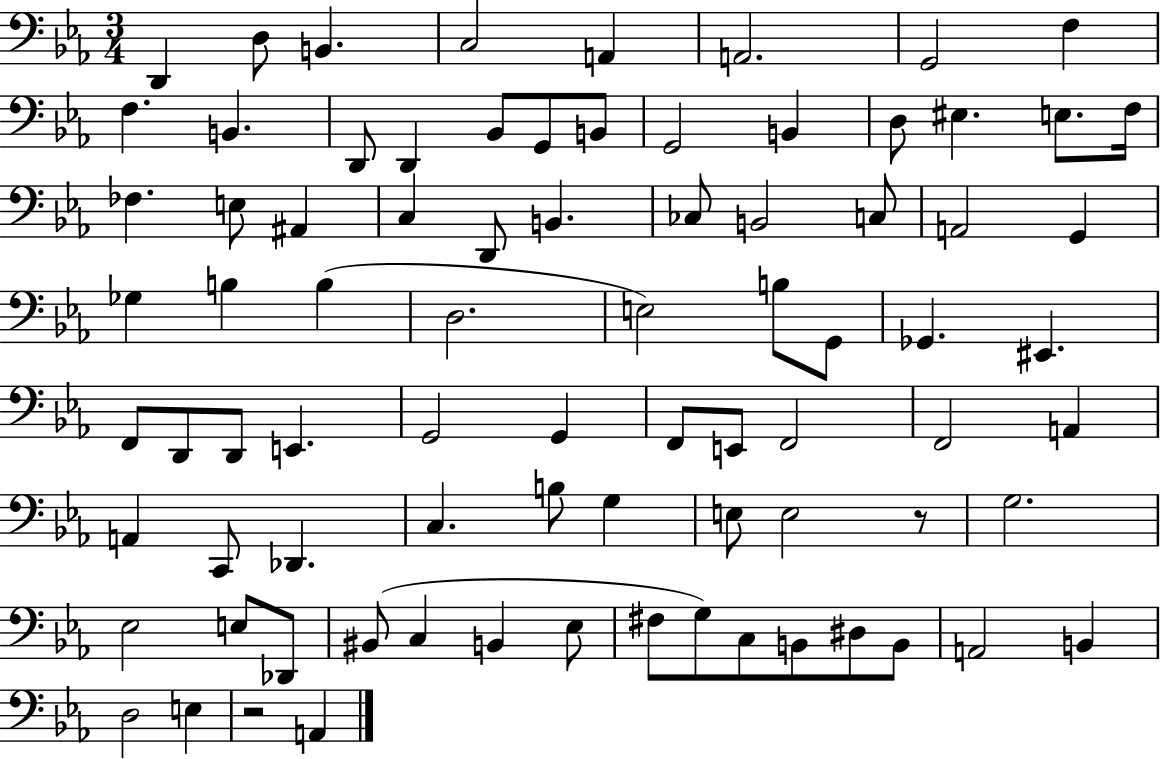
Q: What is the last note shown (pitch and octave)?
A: A2